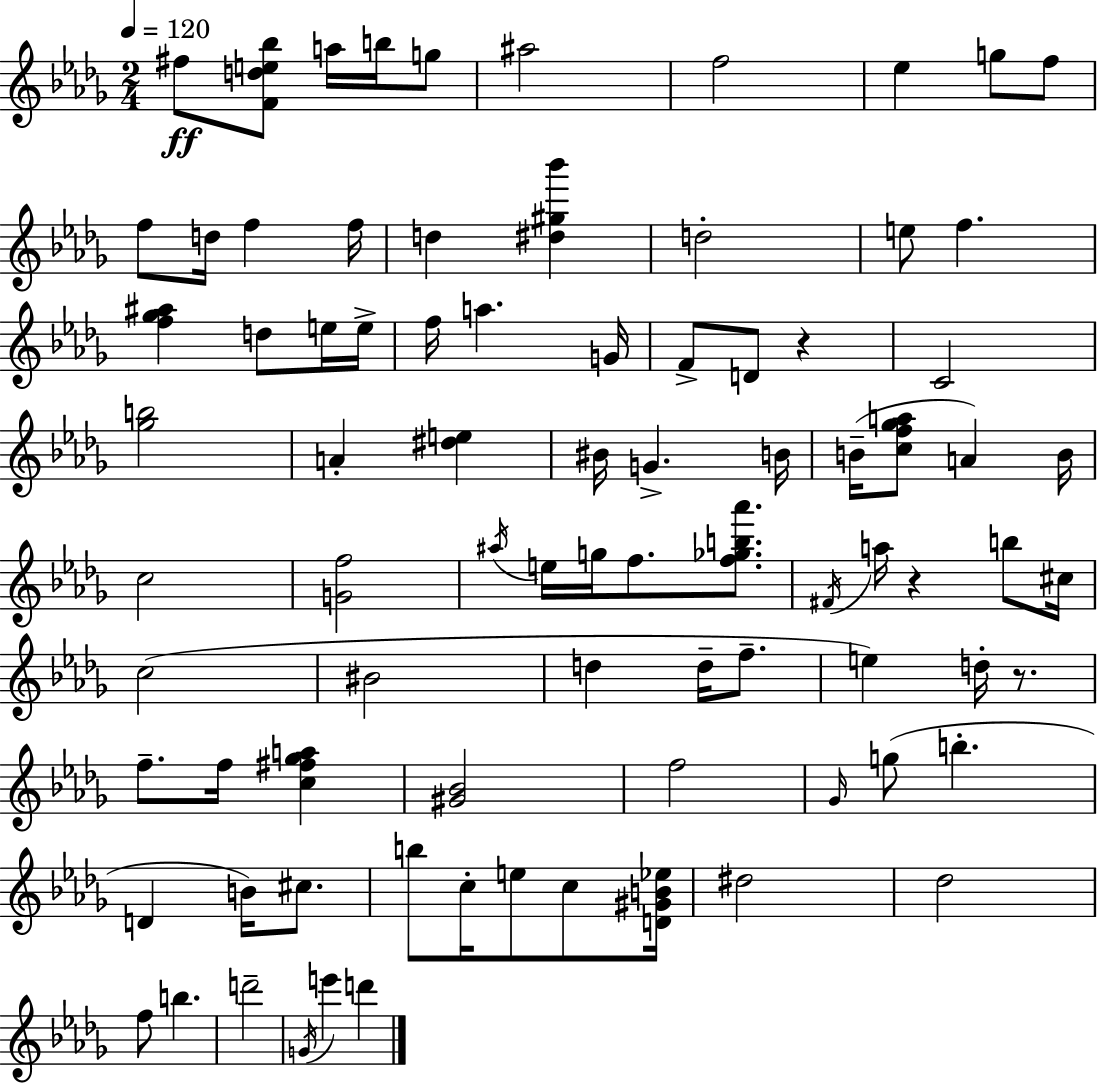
F#5/e [F4,D5,E5,Bb5]/e A5/s B5/s G5/e A#5/h F5/h Eb5/q G5/e F5/e F5/e D5/s F5/q F5/s D5/q [D#5,G#5,Bb6]/q D5/h E5/e F5/q. [F5,Gb5,A#5]/q D5/e E5/s E5/s F5/s A5/q. G4/s F4/e D4/e R/q C4/h [Gb5,B5]/h A4/q [D#5,E5]/q B#4/s G4/q. B4/s B4/s [C5,F5,Gb5,A5]/e A4/q B4/s C5/h [G4,F5]/h {A#5/s} E5/s G5/s F5/e. [F5,Gb5,B5,Ab6]/e. {F#4/s} A5/s R/q B5/e C#5/s C5/h B#4/h D5/q D5/s F5/e. E5/q D5/s R/e. F5/e. F5/s [C5,F#5,Gb5,A5]/q [G#4,Bb4]/h F5/h {Gb4/s} G5/e B5/q. D4/q B4/s C#5/e. B5/e C5/s E5/e C5/e [D4,G#4,B4,Eb5]/s D#5/h Db5/h F5/e B5/q. D6/h {G4/s} E6/q D6/q